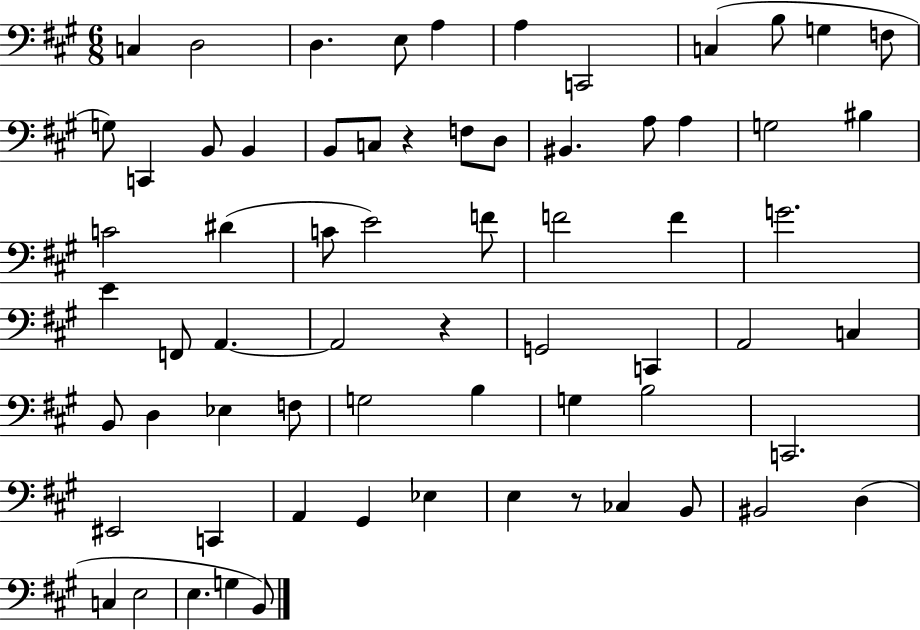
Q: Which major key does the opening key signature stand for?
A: A major